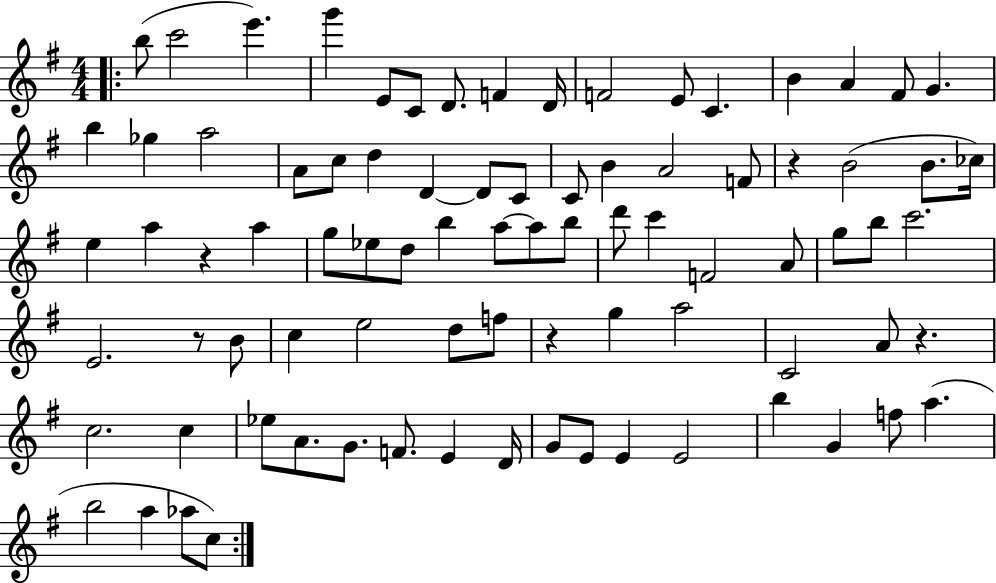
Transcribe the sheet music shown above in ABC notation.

X:1
T:
M:4/4
L:1/8
K:G
|: (b c'4 e'3) | g'2 E C D3/2 =F2 D/2 | =F4 E C3 | B2 A2 F G3 |
b2 _g2 a4 | A c d2 D2- D C | C B2 A4 =F | z2 (B4 B3/2 _c/2) |
e2 a2 z2 a2 | g _e d b2 a- a b | d' c'2 =F4 A | g b c'6 |
E6 z B | c2 e4 d =f | z2 g2 a4 | C4 A z3 |
c6 c2 | _e A3/2 G3/2 =F3/2 =E2 D/2 | G E E2 E4 | b2 G2 =f (a3 |
b4 a2 _a c) :|